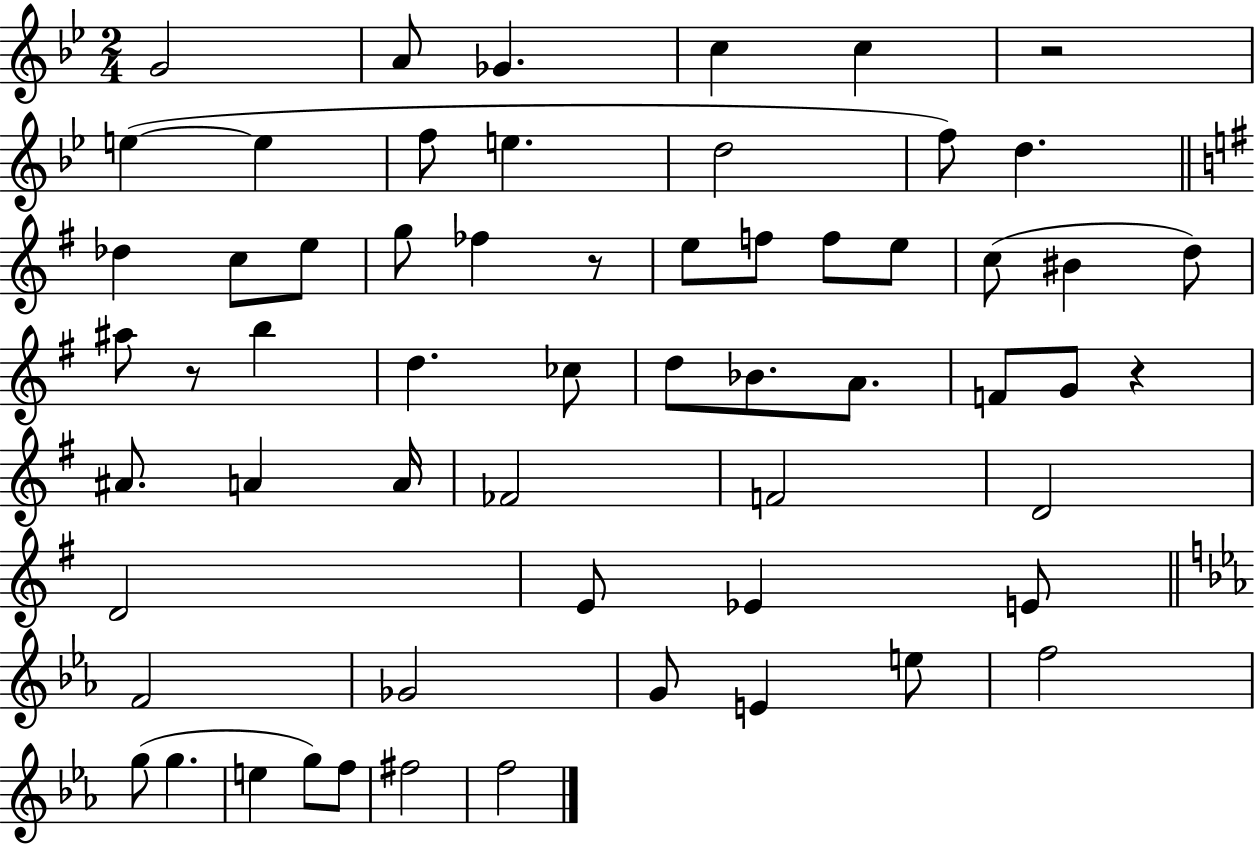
{
  \clef treble
  \numericTimeSignature
  \time 2/4
  \key bes \major
  g'2 | a'8 ges'4. | c''4 c''4 | r2 | \break e''4~( e''4 | f''8 e''4. | d''2 | f''8) d''4. | \break \bar "||" \break \key e \minor des''4 c''8 e''8 | g''8 fes''4 r8 | e''8 f''8 f''8 e''8 | c''8( bis'4 d''8) | \break ais''8 r8 b''4 | d''4. ces''8 | d''8 bes'8. a'8. | f'8 g'8 r4 | \break ais'8. a'4 a'16 | fes'2 | f'2 | d'2 | \break d'2 | e'8 ees'4 e'8 | \bar "||" \break \key ees \major f'2 | ges'2 | g'8 e'4 e''8 | f''2 | \break g''8( g''4. | e''4 g''8) f''8 | fis''2 | f''2 | \break \bar "|."
}